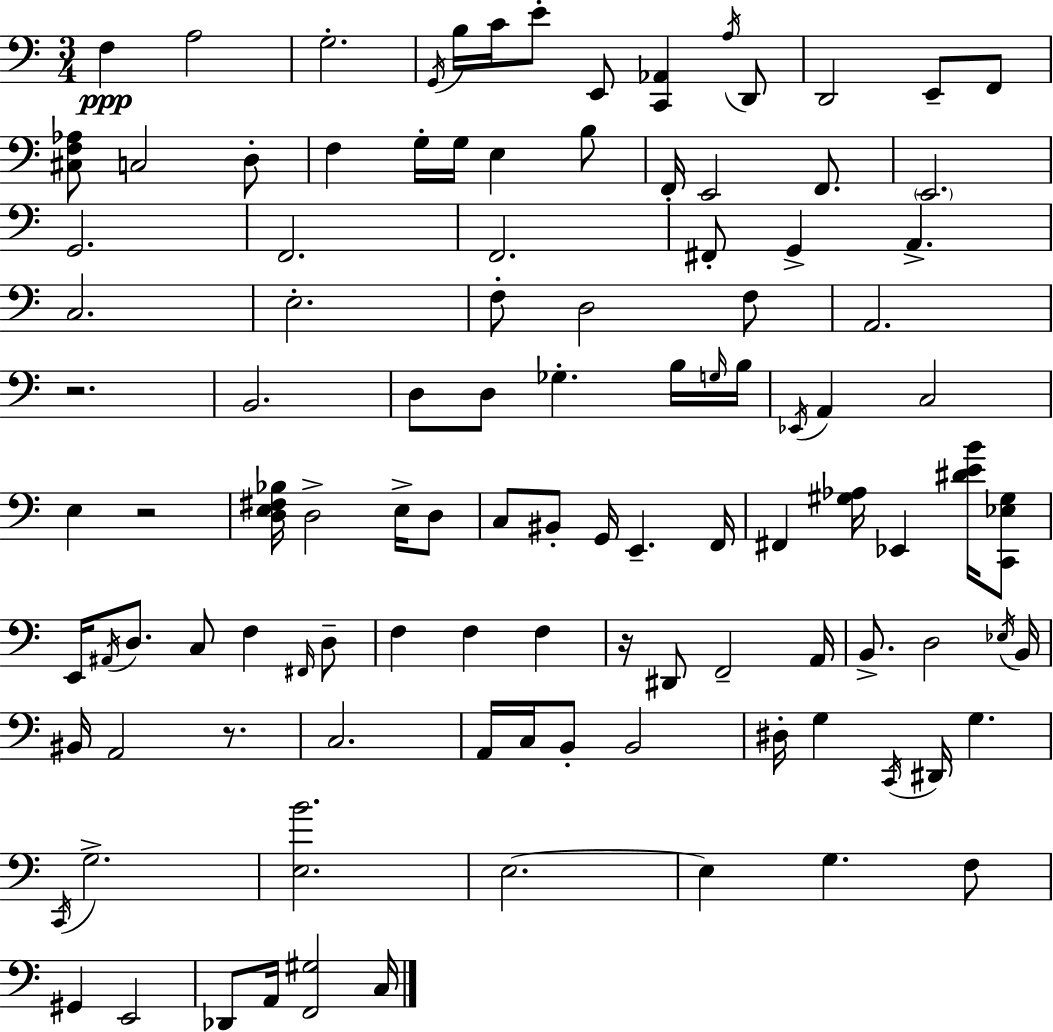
F3/q A3/h G3/h. {G2/s} B3/s C4/s E4/e E2/e [C2,Ab2]/q {A3/s} D2/e D2/h E2/e F2/e [C#3,F3,Ab3]/e C3/h D3/e F3/q G3/s G3/s E3/q B3/e F2/s E2/h F2/e. E2/h. G2/h. F2/h. F2/h. F#2/e G2/q A2/q. C3/h. E3/h. F3/e D3/h F3/e A2/h. R/h. B2/h. D3/e D3/e Gb3/q. B3/s {G3/s} B3/s {Eb2/s} A2/q C3/h E3/q R/h [D3,E3,F#3,Bb3]/s D3/h E3/s D3/e C3/e B#2/e G2/s E2/q. F2/s F#2/q [G#3,Ab3]/s Eb2/q [D#4,E4,B4]/s [C2,Eb3,G#3]/e E2/s {A#2/s} D3/e. C3/e F3/q {F#2/s} D3/e F3/q F3/q F3/q R/s D#2/e F2/h A2/s B2/e. D3/h {Eb3/s} B2/s B#2/s A2/h R/e. C3/h. A2/s C3/s B2/e B2/h D#3/s G3/q {C2/s} D#2/s G3/q. {C2/s} G3/h. [E3,B4]/h. E3/h. E3/q G3/q. F3/e G#2/q E2/h Db2/e A2/s [F2,G#3]/h C3/s